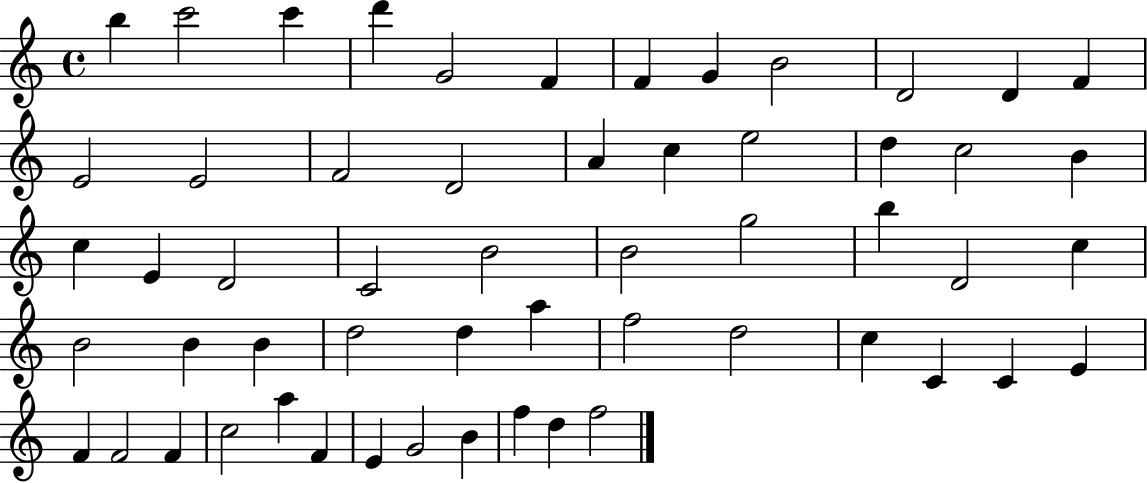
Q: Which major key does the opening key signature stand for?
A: C major